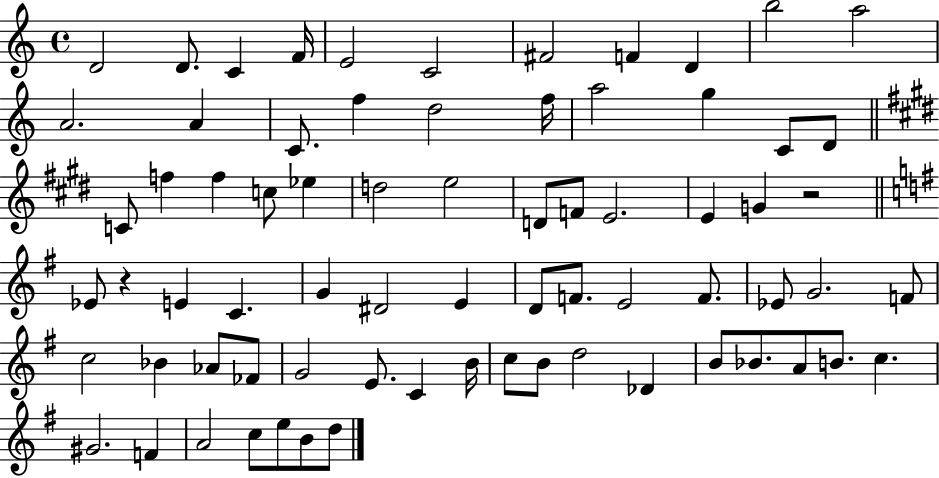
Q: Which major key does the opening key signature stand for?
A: C major